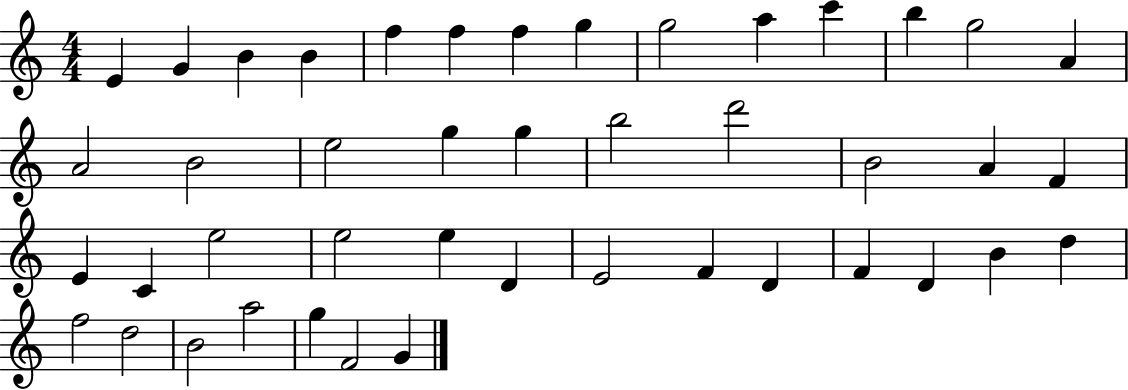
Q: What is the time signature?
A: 4/4